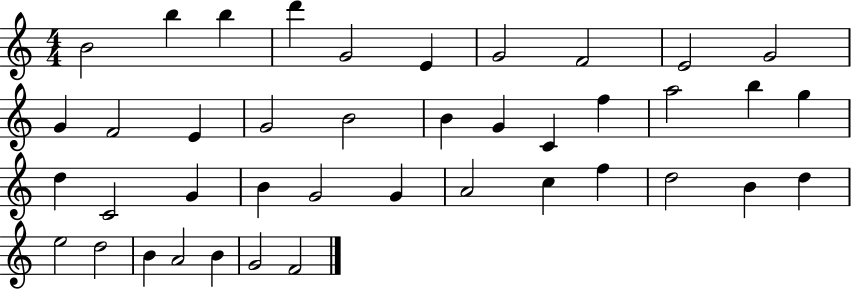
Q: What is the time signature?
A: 4/4